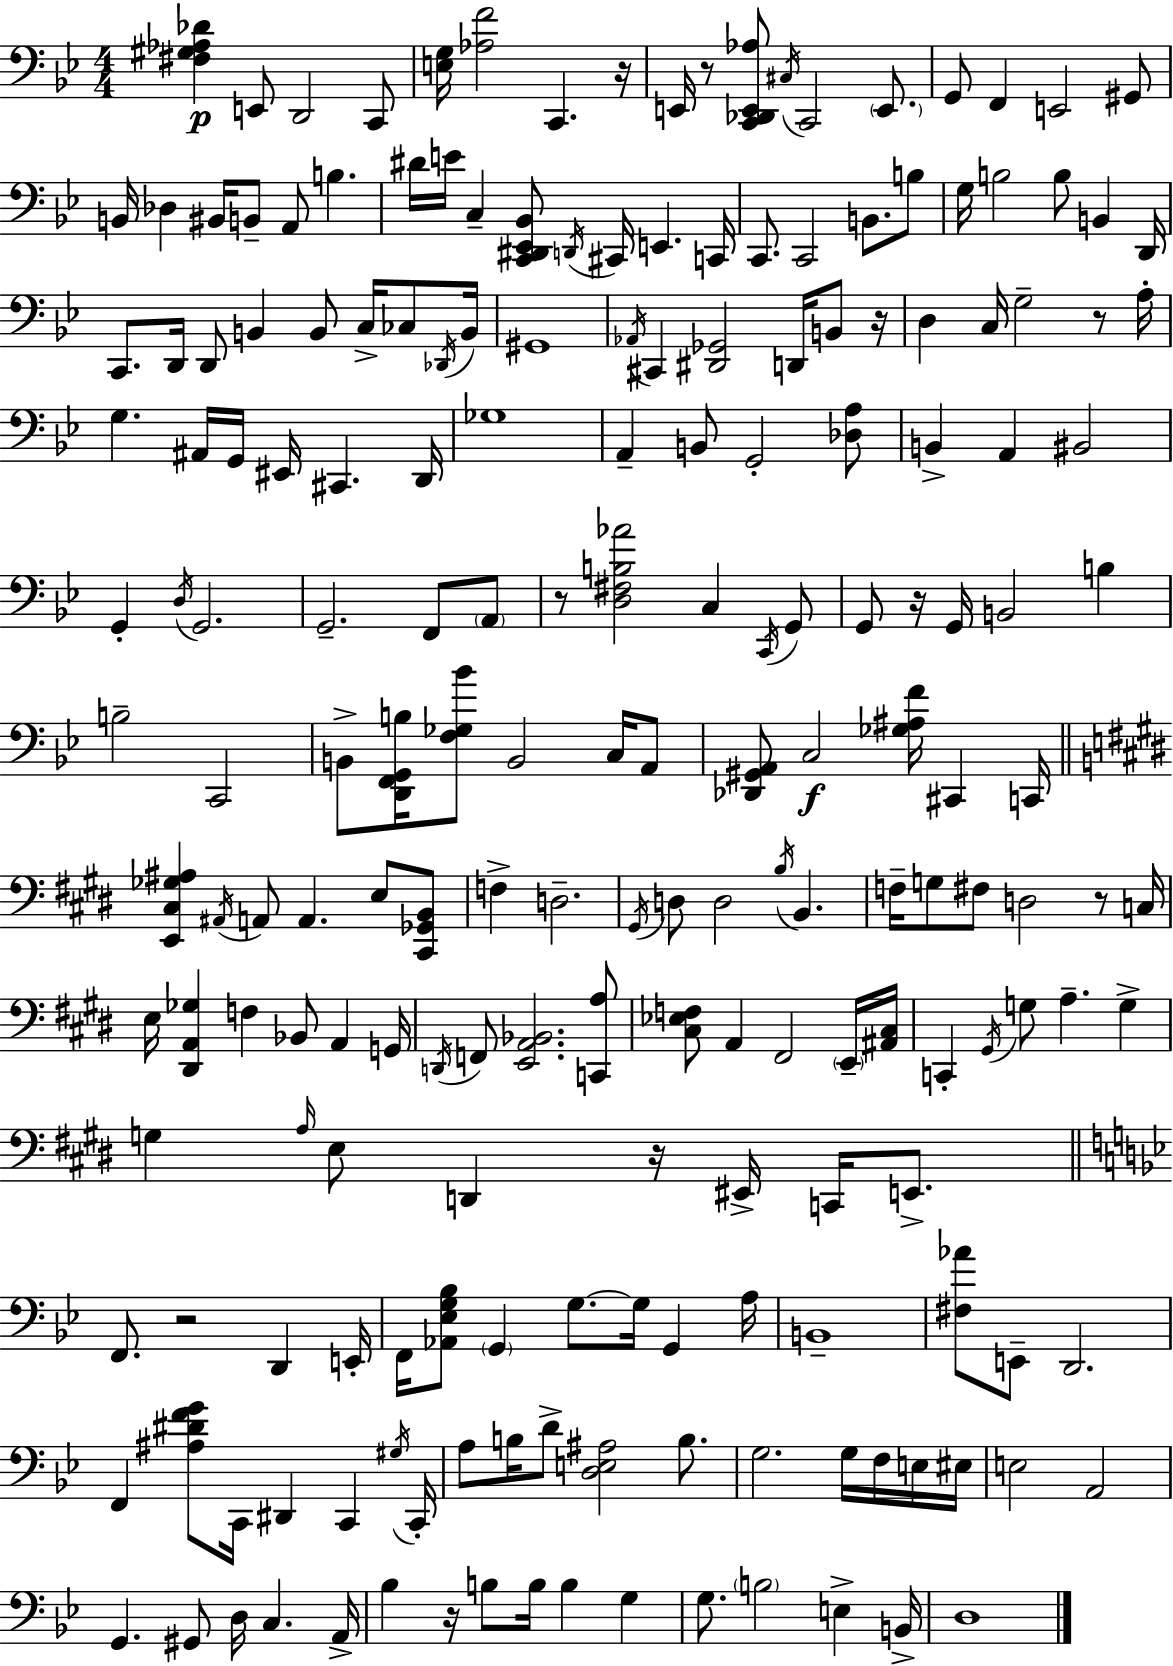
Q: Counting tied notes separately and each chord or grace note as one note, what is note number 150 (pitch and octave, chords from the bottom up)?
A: G2